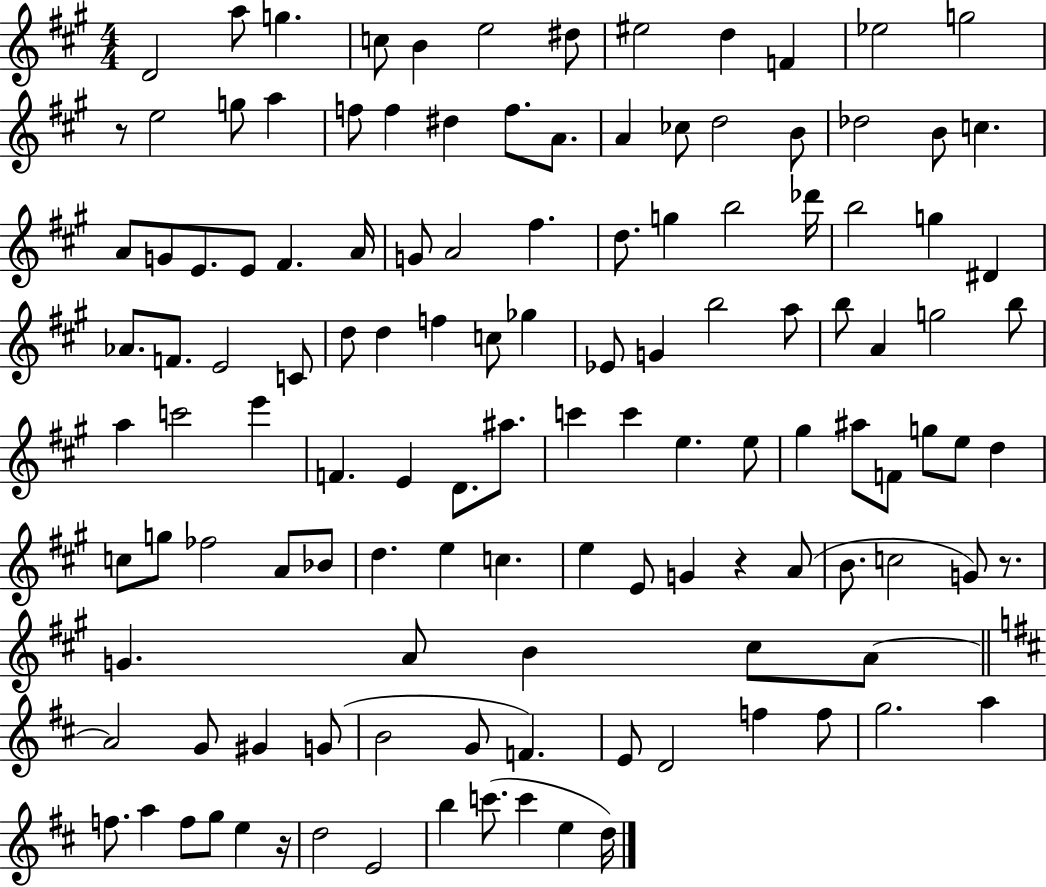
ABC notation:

X:1
T:
M:4/4
L:1/8
K:A
D4 a =g3 | =c B2 e4 ^d | ^e4 d2 =F2 | _e4 =g4 |
z e4 =g a2 | =f =f2 ^d2 =f3/2 A3/2 | A2 _c d4 B | _d4 B =c3 |
A =G E3/2 E F3 A/2 | =G A4 f3 | d3/2 =g2 b4 _d'/2 | b4 =g2 ^D2 |
_A3/2 =F3/2 E4 =C | d d2 =f2 =c _g2 | _E =G2 b4 a | b A2 =g4 b |
a2 =c'4 e'2 | =F3 E2 D3/2 ^a3/2 | =c'2 =c'2 e3 e | g2 ^a =F =g e d2 |
=c =g _f4 A _B | d3 e2 =c3 | e2 E =G2 z2 (A | B3/2 =c4 =G) z3/2 |
=G3 A B2 c A- ||
K:Bm
A4 G ^G2 (=G | B4 G =F3) | E D4 =f2 =f | g6 a2 |
=f3/2 a2 =f g e2 z/2 | d4 E4 | b2 (=c'3/2 =c'2 e2 d/2) |]